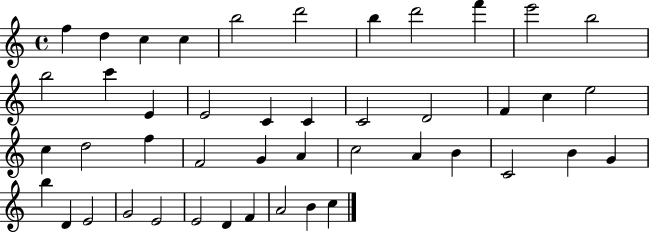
{
  \clef treble
  \time 4/4
  \defaultTimeSignature
  \key c \major
  f''4 d''4 c''4 c''4 | b''2 d'''2 | b''4 d'''2 f'''4 | e'''2 b''2 | \break b''2 c'''4 e'4 | e'2 c'4 c'4 | c'2 d'2 | f'4 c''4 e''2 | \break c''4 d''2 f''4 | f'2 g'4 a'4 | c''2 a'4 b'4 | c'2 b'4 g'4 | \break b''4 d'4 e'2 | g'2 e'2 | e'2 d'4 f'4 | a'2 b'4 c''4 | \break \bar "|."
}